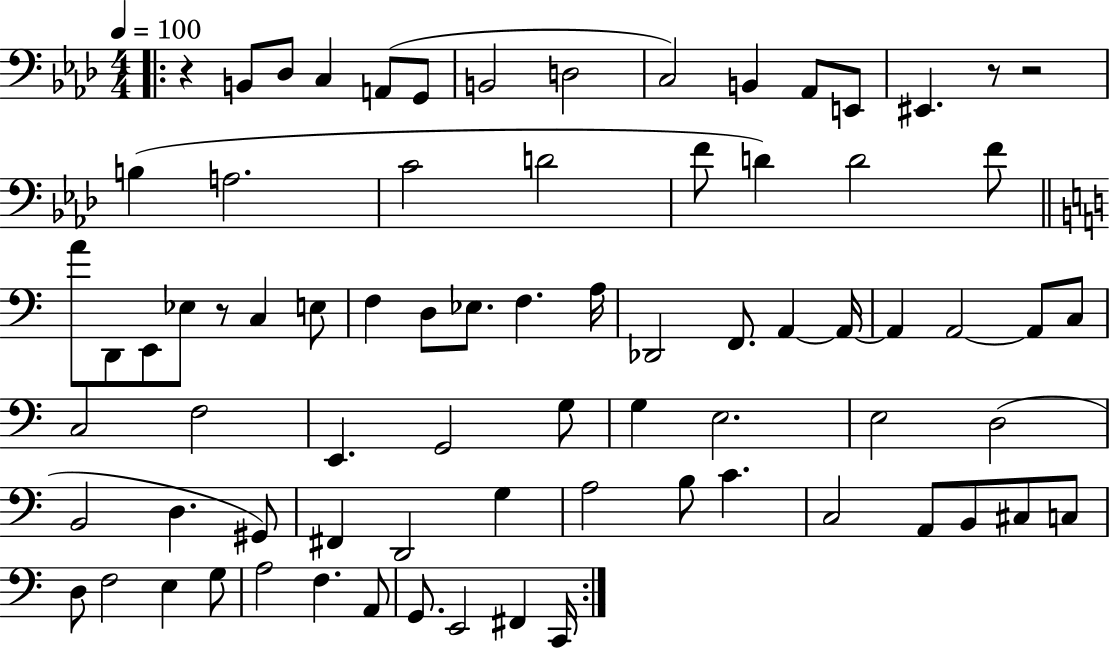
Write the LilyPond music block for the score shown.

{
  \clef bass
  \numericTimeSignature
  \time 4/4
  \key aes \major
  \tempo 4 = 100
  \repeat volta 2 { \bar ".|:" r4 b,8 des8 c4 a,8( g,8 | b,2 d2 | c2) b,4 aes,8 e,8 | eis,4. r8 r2 | \break b4( a2. | c'2 d'2 | f'8 d'4) d'2 f'8 | \bar "||" \break \key c \major a'8 d,8 e,8 ees8 r8 c4 e8 | f4 d8 ees8. f4. a16 | des,2 f,8. a,4~ a,16~ | a,4 a,2~ a,8 c8 | \break c2 f2 | e,4. g,2 g8 | g4 e2. | e2 d2( | \break b,2 d4. gis,8) | fis,4 d,2 g4 | a2 b8 c'4. | c2 a,8 b,8 cis8 c8 | \break d8 f2 e4 g8 | a2 f4. a,8 | g,8. e,2 fis,4 c,16 | }
}